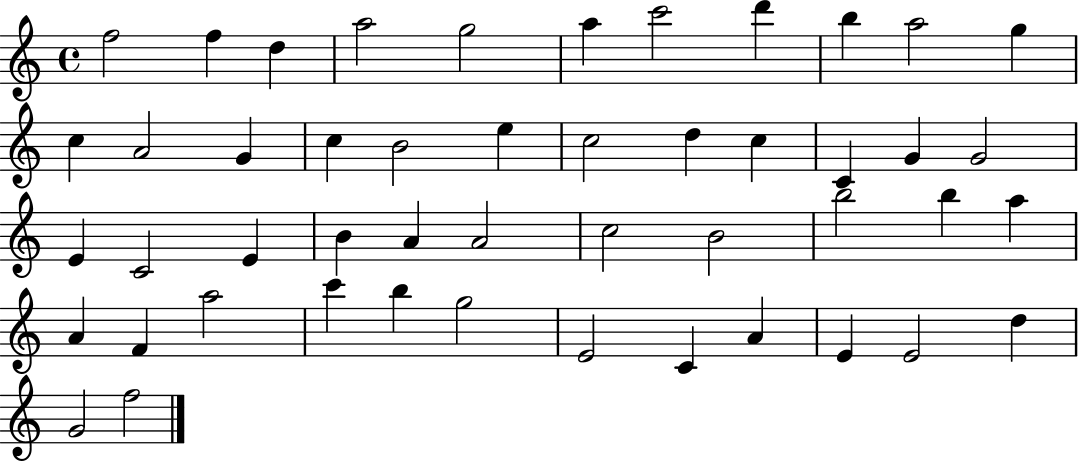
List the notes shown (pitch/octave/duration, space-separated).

F5/h F5/q D5/q A5/h G5/h A5/q C6/h D6/q B5/q A5/h G5/q C5/q A4/h G4/q C5/q B4/h E5/q C5/h D5/q C5/q C4/q G4/q G4/h E4/q C4/h E4/q B4/q A4/q A4/h C5/h B4/h B5/h B5/q A5/q A4/q F4/q A5/h C6/q B5/q G5/h E4/h C4/q A4/q E4/q E4/h D5/q G4/h F5/h